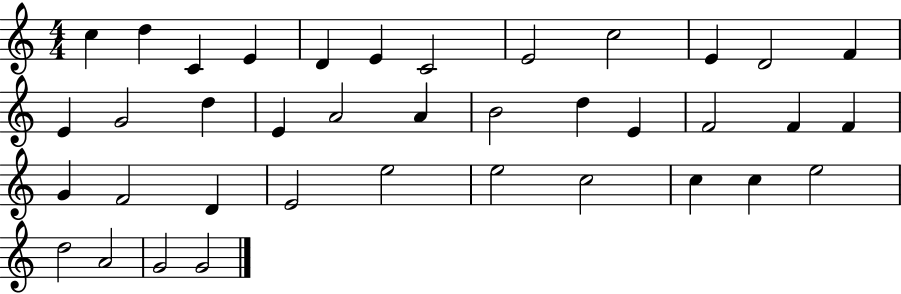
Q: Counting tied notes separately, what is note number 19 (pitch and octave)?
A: B4